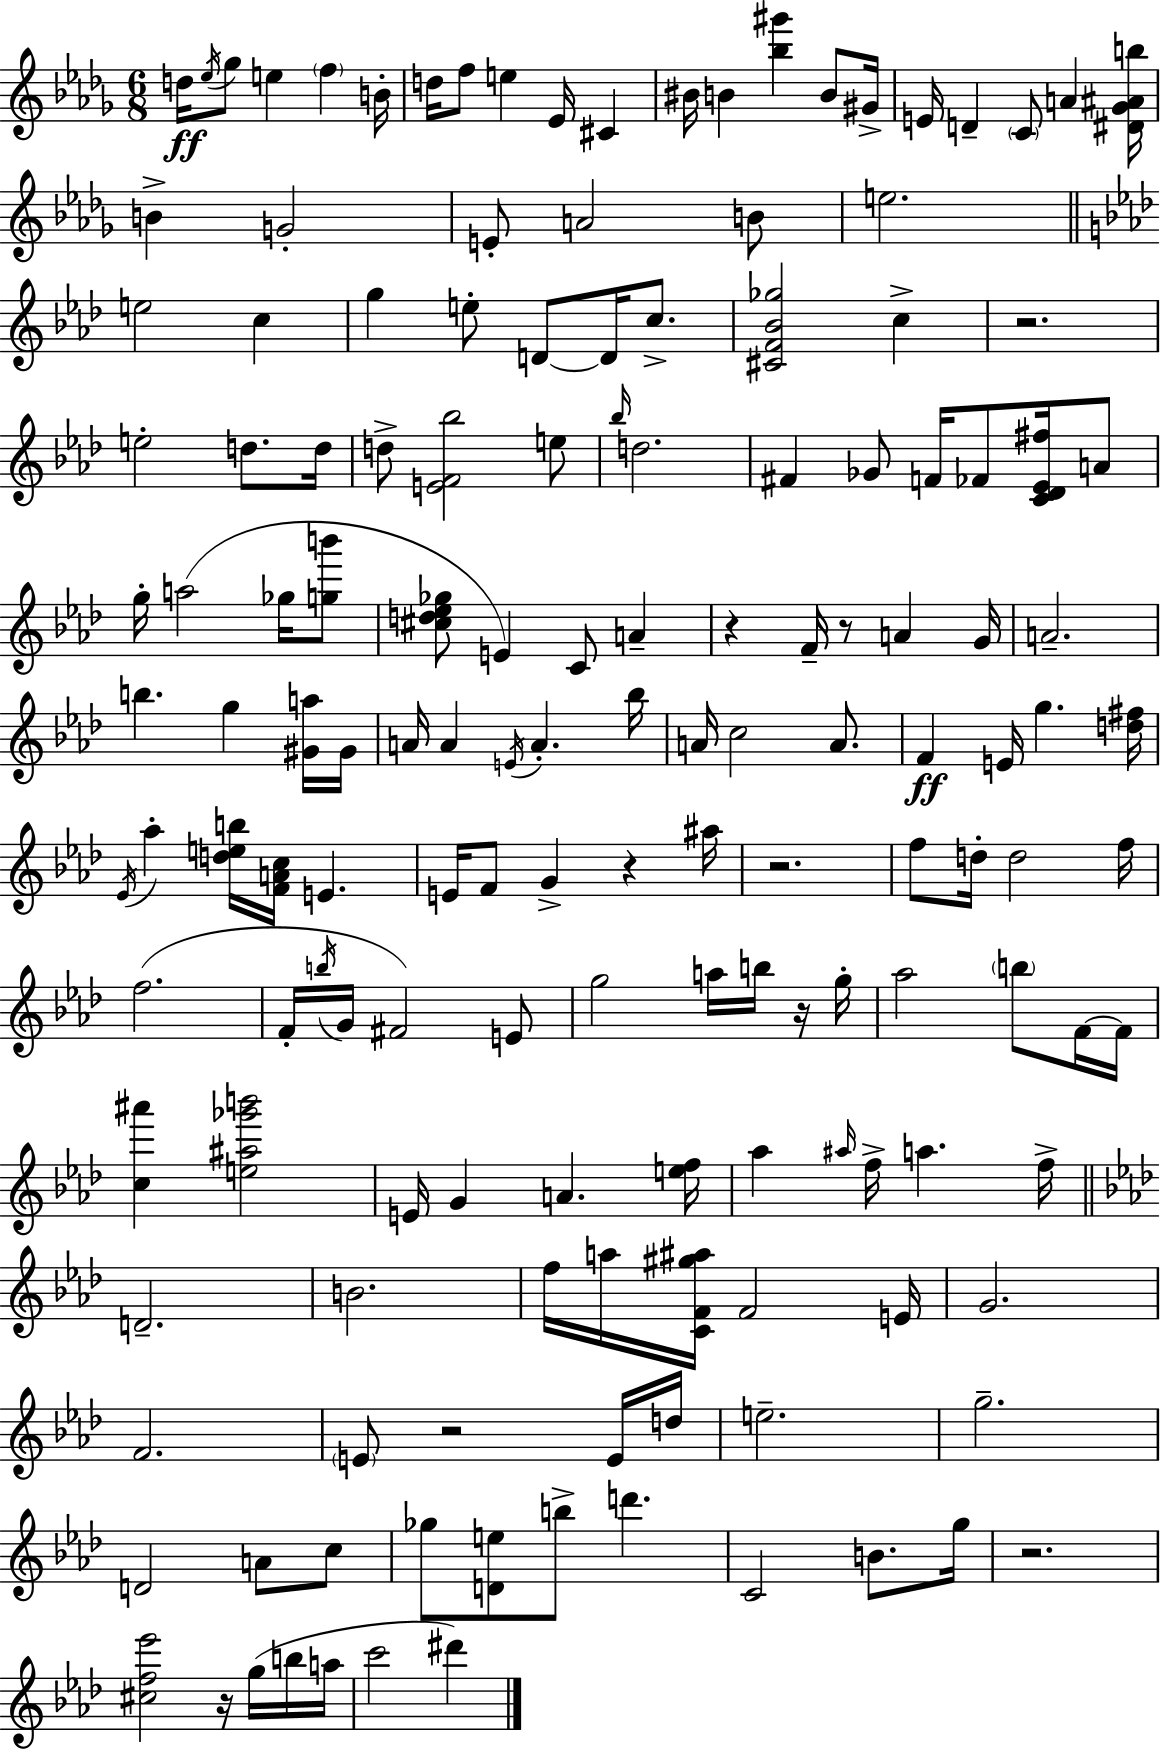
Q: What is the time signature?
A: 6/8